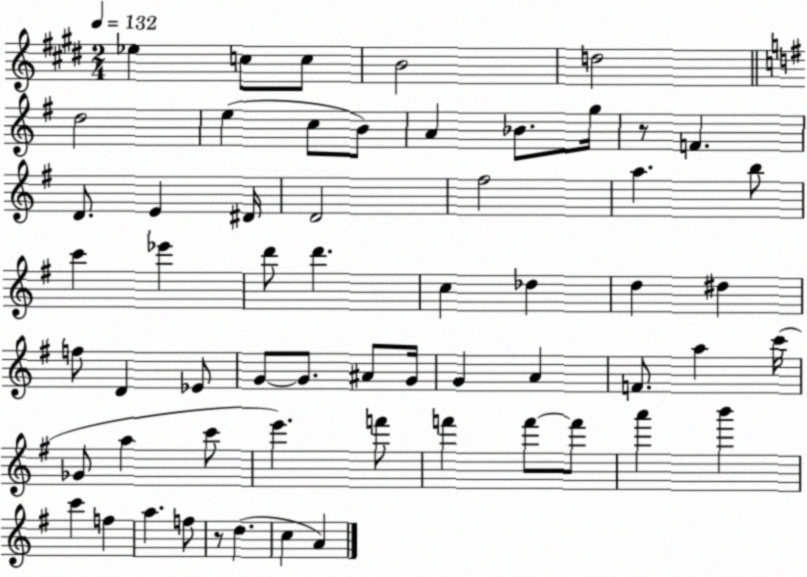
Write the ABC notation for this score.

X:1
T:
M:2/4
L:1/8
Q:1/4=132
K:E
_e2 =c =c | B4 | =d4 ||
K:G
d4 | (e2 c B) | A2 _B3/2 g/2 | z =F3 |
D3/2 E2 ^D/2 | D4 | f4 | a3 b |
c'2 _e'2 | d' d'3 | c2 _d2 | d2 ^d2 |
=f D2 _E | G- G3/2 ^A G/2 | G2 A2 | =F3/2 a2 (c'/2 |
_G a2 c' | e'3) =f' | =f'2 =f'- =f' | a'2 b'2 |
c'2 =f2 | a3 =f | z (d3 | c2 A2) |]